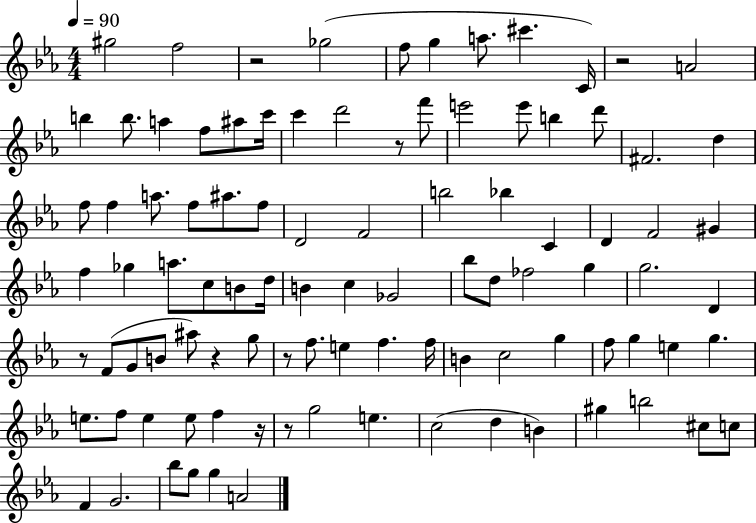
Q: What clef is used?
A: treble